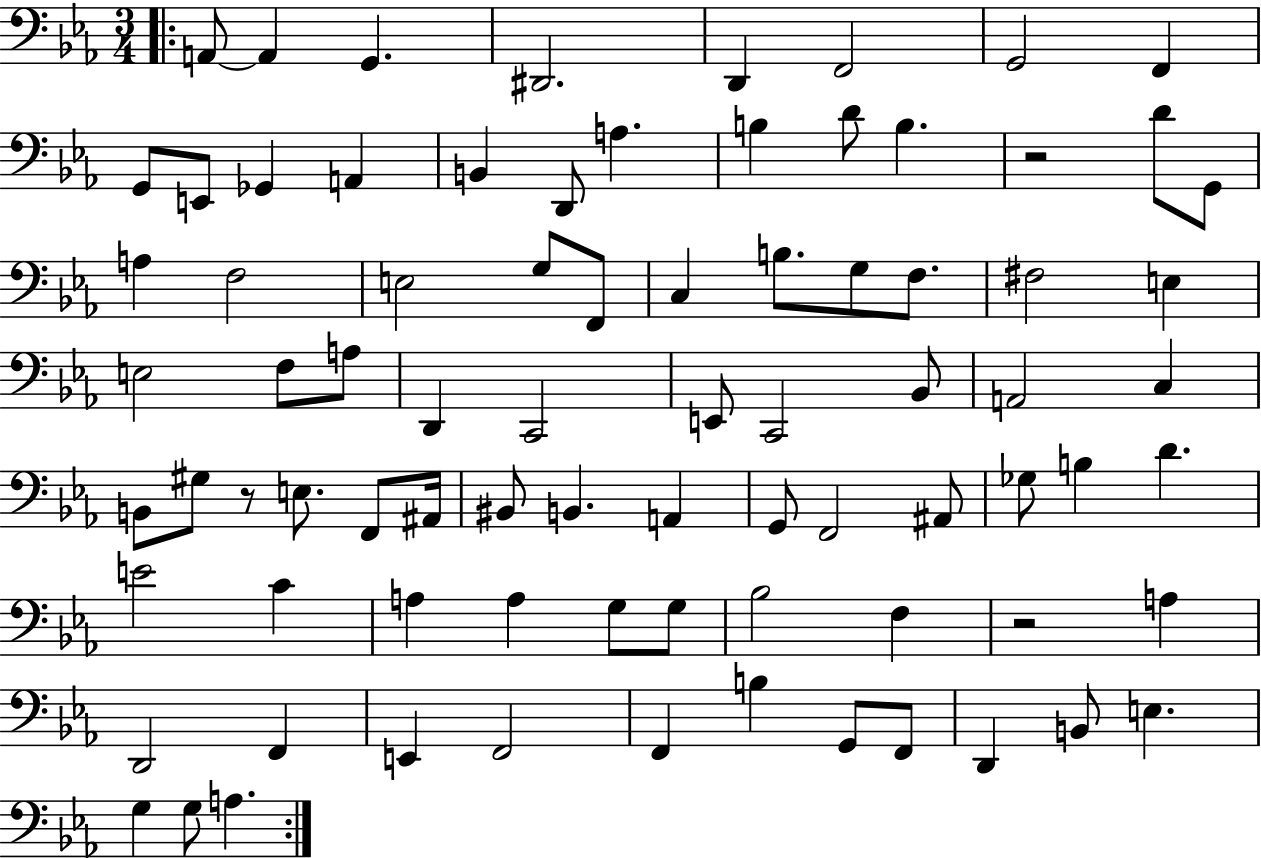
X:1
T:
M:3/4
L:1/8
K:Eb clef=bass
|: =A,,- =A,,2 G,,3 | ^D,,6 | D,,2 F,,4 | G,,4 F,,2 |
G,, =E,, _G,,2 =A,,2 | =B,,2 D,, =A,3 | =B,2 D =B,3 | z4 D G,, |
=A,2 F,4 | =E,4 G, F,, | C,2 =B,3/2 G, F,3/2 | ^F,4 =E,2 |
=E,4 F, =A, | D,,2 C,,4 | =E,, C,,4 B,, | =A,,4 C,2 |
=B,, ^G, z =E,3/2 F,, ^A,,/2 | ^B,, =B,,3 =A,,2 | G,, F,,4 ^A,, | _G, =B,2 D3 |
=E4 C2 | =A,2 =A,2 G, G, | B,4 F,2 | z4 =A,2 |
D,,4 F,,2 | =E,,2 F,,4 | F,,2 =B,2 G,, F,, | D,,2 =B,, =E,3 |
G,2 G, =A,3 :|